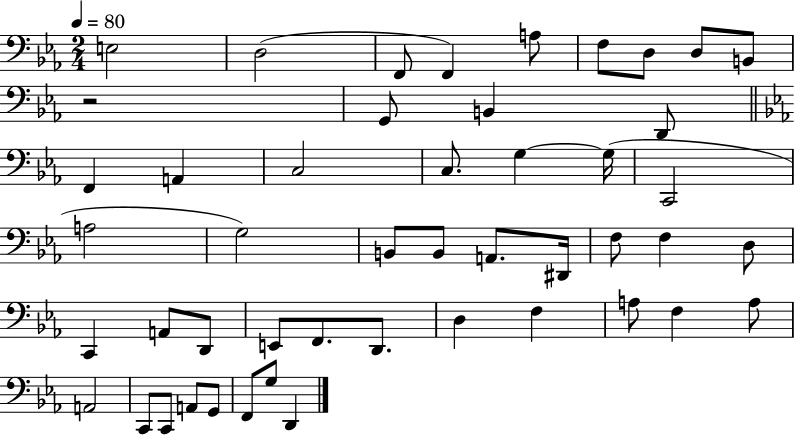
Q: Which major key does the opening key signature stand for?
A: Eb major